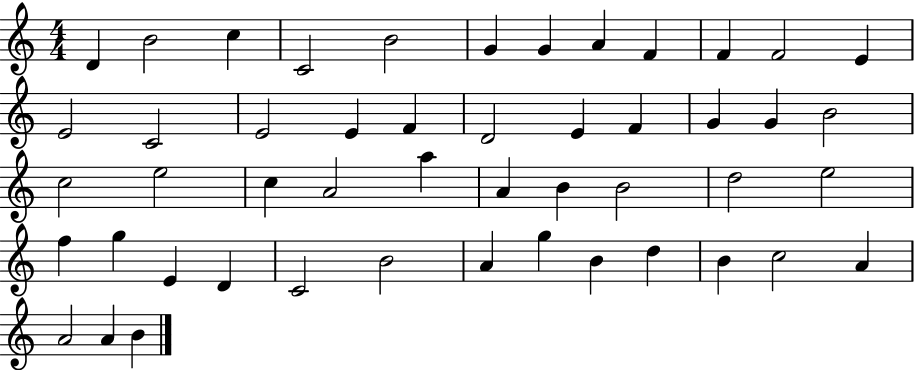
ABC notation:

X:1
T:
M:4/4
L:1/8
K:C
D2 B4 c2 | C4 B4 | G2 G2 A2 F2 | F2 F4 E2 |
E4 C4 | E4 E2 F2 | D4 E2 F2 | G2 G2 B4 |
c4 e4 | c2 A4 a2 | A2 B2 B4 | d4 e4 |
f2 g2 E2 D2 | C4 B4 | A2 g2 B2 d2 | B2 c4 A2 |
A4 A2 B2 |]